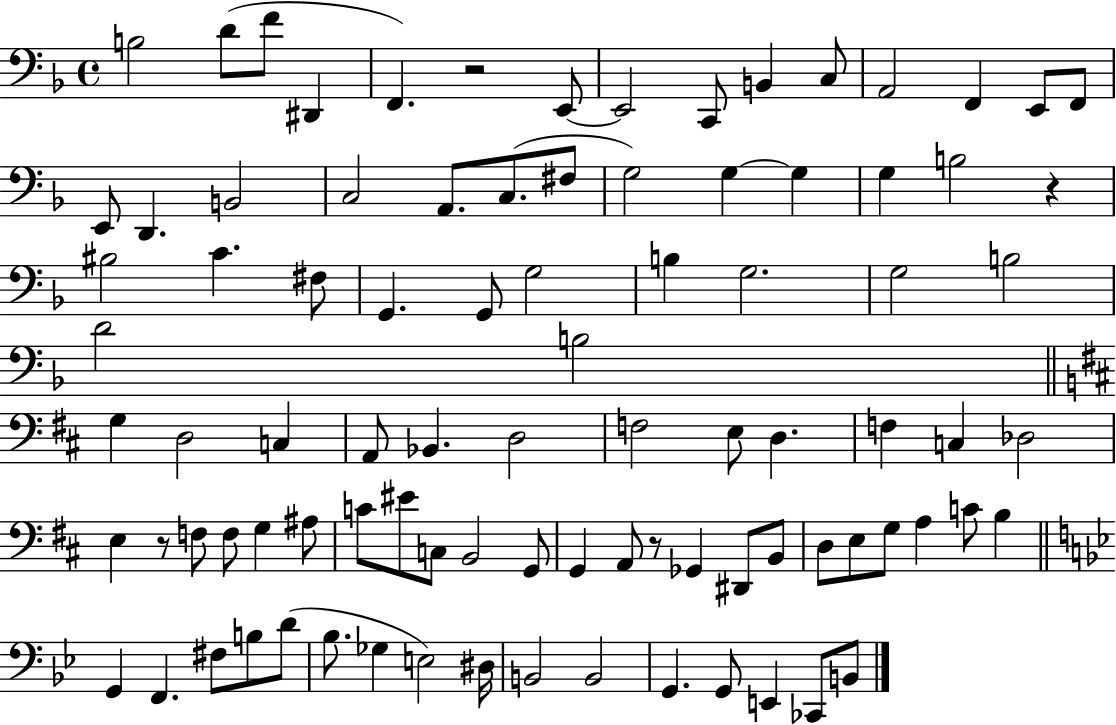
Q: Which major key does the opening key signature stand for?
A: F major